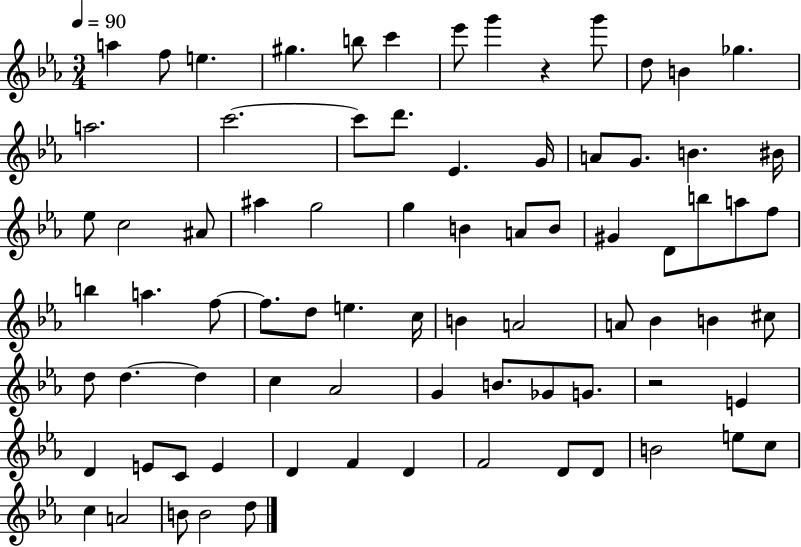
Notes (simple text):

A5/q F5/e E5/q. G#5/q. B5/e C6/q Eb6/e G6/q R/q G6/e D5/e B4/q Gb5/q. A5/h. C6/h. C6/e D6/e. Eb4/q. G4/s A4/e G4/e. B4/q. B#4/s Eb5/e C5/h A#4/e A#5/q G5/h G5/q B4/q A4/e B4/e G#4/q D4/e B5/e A5/e F5/e B5/q A5/q. F5/e F5/e. D5/e E5/q. C5/s B4/q A4/h A4/e Bb4/q B4/q C#5/e D5/e D5/q. D5/q C5/q Ab4/h G4/q B4/e. Gb4/e G4/e. R/h E4/q D4/q E4/e C4/e E4/q D4/q F4/q D4/q F4/h D4/e D4/e B4/h E5/e C5/e C5/q A4/h B4/e B4/h D5/e